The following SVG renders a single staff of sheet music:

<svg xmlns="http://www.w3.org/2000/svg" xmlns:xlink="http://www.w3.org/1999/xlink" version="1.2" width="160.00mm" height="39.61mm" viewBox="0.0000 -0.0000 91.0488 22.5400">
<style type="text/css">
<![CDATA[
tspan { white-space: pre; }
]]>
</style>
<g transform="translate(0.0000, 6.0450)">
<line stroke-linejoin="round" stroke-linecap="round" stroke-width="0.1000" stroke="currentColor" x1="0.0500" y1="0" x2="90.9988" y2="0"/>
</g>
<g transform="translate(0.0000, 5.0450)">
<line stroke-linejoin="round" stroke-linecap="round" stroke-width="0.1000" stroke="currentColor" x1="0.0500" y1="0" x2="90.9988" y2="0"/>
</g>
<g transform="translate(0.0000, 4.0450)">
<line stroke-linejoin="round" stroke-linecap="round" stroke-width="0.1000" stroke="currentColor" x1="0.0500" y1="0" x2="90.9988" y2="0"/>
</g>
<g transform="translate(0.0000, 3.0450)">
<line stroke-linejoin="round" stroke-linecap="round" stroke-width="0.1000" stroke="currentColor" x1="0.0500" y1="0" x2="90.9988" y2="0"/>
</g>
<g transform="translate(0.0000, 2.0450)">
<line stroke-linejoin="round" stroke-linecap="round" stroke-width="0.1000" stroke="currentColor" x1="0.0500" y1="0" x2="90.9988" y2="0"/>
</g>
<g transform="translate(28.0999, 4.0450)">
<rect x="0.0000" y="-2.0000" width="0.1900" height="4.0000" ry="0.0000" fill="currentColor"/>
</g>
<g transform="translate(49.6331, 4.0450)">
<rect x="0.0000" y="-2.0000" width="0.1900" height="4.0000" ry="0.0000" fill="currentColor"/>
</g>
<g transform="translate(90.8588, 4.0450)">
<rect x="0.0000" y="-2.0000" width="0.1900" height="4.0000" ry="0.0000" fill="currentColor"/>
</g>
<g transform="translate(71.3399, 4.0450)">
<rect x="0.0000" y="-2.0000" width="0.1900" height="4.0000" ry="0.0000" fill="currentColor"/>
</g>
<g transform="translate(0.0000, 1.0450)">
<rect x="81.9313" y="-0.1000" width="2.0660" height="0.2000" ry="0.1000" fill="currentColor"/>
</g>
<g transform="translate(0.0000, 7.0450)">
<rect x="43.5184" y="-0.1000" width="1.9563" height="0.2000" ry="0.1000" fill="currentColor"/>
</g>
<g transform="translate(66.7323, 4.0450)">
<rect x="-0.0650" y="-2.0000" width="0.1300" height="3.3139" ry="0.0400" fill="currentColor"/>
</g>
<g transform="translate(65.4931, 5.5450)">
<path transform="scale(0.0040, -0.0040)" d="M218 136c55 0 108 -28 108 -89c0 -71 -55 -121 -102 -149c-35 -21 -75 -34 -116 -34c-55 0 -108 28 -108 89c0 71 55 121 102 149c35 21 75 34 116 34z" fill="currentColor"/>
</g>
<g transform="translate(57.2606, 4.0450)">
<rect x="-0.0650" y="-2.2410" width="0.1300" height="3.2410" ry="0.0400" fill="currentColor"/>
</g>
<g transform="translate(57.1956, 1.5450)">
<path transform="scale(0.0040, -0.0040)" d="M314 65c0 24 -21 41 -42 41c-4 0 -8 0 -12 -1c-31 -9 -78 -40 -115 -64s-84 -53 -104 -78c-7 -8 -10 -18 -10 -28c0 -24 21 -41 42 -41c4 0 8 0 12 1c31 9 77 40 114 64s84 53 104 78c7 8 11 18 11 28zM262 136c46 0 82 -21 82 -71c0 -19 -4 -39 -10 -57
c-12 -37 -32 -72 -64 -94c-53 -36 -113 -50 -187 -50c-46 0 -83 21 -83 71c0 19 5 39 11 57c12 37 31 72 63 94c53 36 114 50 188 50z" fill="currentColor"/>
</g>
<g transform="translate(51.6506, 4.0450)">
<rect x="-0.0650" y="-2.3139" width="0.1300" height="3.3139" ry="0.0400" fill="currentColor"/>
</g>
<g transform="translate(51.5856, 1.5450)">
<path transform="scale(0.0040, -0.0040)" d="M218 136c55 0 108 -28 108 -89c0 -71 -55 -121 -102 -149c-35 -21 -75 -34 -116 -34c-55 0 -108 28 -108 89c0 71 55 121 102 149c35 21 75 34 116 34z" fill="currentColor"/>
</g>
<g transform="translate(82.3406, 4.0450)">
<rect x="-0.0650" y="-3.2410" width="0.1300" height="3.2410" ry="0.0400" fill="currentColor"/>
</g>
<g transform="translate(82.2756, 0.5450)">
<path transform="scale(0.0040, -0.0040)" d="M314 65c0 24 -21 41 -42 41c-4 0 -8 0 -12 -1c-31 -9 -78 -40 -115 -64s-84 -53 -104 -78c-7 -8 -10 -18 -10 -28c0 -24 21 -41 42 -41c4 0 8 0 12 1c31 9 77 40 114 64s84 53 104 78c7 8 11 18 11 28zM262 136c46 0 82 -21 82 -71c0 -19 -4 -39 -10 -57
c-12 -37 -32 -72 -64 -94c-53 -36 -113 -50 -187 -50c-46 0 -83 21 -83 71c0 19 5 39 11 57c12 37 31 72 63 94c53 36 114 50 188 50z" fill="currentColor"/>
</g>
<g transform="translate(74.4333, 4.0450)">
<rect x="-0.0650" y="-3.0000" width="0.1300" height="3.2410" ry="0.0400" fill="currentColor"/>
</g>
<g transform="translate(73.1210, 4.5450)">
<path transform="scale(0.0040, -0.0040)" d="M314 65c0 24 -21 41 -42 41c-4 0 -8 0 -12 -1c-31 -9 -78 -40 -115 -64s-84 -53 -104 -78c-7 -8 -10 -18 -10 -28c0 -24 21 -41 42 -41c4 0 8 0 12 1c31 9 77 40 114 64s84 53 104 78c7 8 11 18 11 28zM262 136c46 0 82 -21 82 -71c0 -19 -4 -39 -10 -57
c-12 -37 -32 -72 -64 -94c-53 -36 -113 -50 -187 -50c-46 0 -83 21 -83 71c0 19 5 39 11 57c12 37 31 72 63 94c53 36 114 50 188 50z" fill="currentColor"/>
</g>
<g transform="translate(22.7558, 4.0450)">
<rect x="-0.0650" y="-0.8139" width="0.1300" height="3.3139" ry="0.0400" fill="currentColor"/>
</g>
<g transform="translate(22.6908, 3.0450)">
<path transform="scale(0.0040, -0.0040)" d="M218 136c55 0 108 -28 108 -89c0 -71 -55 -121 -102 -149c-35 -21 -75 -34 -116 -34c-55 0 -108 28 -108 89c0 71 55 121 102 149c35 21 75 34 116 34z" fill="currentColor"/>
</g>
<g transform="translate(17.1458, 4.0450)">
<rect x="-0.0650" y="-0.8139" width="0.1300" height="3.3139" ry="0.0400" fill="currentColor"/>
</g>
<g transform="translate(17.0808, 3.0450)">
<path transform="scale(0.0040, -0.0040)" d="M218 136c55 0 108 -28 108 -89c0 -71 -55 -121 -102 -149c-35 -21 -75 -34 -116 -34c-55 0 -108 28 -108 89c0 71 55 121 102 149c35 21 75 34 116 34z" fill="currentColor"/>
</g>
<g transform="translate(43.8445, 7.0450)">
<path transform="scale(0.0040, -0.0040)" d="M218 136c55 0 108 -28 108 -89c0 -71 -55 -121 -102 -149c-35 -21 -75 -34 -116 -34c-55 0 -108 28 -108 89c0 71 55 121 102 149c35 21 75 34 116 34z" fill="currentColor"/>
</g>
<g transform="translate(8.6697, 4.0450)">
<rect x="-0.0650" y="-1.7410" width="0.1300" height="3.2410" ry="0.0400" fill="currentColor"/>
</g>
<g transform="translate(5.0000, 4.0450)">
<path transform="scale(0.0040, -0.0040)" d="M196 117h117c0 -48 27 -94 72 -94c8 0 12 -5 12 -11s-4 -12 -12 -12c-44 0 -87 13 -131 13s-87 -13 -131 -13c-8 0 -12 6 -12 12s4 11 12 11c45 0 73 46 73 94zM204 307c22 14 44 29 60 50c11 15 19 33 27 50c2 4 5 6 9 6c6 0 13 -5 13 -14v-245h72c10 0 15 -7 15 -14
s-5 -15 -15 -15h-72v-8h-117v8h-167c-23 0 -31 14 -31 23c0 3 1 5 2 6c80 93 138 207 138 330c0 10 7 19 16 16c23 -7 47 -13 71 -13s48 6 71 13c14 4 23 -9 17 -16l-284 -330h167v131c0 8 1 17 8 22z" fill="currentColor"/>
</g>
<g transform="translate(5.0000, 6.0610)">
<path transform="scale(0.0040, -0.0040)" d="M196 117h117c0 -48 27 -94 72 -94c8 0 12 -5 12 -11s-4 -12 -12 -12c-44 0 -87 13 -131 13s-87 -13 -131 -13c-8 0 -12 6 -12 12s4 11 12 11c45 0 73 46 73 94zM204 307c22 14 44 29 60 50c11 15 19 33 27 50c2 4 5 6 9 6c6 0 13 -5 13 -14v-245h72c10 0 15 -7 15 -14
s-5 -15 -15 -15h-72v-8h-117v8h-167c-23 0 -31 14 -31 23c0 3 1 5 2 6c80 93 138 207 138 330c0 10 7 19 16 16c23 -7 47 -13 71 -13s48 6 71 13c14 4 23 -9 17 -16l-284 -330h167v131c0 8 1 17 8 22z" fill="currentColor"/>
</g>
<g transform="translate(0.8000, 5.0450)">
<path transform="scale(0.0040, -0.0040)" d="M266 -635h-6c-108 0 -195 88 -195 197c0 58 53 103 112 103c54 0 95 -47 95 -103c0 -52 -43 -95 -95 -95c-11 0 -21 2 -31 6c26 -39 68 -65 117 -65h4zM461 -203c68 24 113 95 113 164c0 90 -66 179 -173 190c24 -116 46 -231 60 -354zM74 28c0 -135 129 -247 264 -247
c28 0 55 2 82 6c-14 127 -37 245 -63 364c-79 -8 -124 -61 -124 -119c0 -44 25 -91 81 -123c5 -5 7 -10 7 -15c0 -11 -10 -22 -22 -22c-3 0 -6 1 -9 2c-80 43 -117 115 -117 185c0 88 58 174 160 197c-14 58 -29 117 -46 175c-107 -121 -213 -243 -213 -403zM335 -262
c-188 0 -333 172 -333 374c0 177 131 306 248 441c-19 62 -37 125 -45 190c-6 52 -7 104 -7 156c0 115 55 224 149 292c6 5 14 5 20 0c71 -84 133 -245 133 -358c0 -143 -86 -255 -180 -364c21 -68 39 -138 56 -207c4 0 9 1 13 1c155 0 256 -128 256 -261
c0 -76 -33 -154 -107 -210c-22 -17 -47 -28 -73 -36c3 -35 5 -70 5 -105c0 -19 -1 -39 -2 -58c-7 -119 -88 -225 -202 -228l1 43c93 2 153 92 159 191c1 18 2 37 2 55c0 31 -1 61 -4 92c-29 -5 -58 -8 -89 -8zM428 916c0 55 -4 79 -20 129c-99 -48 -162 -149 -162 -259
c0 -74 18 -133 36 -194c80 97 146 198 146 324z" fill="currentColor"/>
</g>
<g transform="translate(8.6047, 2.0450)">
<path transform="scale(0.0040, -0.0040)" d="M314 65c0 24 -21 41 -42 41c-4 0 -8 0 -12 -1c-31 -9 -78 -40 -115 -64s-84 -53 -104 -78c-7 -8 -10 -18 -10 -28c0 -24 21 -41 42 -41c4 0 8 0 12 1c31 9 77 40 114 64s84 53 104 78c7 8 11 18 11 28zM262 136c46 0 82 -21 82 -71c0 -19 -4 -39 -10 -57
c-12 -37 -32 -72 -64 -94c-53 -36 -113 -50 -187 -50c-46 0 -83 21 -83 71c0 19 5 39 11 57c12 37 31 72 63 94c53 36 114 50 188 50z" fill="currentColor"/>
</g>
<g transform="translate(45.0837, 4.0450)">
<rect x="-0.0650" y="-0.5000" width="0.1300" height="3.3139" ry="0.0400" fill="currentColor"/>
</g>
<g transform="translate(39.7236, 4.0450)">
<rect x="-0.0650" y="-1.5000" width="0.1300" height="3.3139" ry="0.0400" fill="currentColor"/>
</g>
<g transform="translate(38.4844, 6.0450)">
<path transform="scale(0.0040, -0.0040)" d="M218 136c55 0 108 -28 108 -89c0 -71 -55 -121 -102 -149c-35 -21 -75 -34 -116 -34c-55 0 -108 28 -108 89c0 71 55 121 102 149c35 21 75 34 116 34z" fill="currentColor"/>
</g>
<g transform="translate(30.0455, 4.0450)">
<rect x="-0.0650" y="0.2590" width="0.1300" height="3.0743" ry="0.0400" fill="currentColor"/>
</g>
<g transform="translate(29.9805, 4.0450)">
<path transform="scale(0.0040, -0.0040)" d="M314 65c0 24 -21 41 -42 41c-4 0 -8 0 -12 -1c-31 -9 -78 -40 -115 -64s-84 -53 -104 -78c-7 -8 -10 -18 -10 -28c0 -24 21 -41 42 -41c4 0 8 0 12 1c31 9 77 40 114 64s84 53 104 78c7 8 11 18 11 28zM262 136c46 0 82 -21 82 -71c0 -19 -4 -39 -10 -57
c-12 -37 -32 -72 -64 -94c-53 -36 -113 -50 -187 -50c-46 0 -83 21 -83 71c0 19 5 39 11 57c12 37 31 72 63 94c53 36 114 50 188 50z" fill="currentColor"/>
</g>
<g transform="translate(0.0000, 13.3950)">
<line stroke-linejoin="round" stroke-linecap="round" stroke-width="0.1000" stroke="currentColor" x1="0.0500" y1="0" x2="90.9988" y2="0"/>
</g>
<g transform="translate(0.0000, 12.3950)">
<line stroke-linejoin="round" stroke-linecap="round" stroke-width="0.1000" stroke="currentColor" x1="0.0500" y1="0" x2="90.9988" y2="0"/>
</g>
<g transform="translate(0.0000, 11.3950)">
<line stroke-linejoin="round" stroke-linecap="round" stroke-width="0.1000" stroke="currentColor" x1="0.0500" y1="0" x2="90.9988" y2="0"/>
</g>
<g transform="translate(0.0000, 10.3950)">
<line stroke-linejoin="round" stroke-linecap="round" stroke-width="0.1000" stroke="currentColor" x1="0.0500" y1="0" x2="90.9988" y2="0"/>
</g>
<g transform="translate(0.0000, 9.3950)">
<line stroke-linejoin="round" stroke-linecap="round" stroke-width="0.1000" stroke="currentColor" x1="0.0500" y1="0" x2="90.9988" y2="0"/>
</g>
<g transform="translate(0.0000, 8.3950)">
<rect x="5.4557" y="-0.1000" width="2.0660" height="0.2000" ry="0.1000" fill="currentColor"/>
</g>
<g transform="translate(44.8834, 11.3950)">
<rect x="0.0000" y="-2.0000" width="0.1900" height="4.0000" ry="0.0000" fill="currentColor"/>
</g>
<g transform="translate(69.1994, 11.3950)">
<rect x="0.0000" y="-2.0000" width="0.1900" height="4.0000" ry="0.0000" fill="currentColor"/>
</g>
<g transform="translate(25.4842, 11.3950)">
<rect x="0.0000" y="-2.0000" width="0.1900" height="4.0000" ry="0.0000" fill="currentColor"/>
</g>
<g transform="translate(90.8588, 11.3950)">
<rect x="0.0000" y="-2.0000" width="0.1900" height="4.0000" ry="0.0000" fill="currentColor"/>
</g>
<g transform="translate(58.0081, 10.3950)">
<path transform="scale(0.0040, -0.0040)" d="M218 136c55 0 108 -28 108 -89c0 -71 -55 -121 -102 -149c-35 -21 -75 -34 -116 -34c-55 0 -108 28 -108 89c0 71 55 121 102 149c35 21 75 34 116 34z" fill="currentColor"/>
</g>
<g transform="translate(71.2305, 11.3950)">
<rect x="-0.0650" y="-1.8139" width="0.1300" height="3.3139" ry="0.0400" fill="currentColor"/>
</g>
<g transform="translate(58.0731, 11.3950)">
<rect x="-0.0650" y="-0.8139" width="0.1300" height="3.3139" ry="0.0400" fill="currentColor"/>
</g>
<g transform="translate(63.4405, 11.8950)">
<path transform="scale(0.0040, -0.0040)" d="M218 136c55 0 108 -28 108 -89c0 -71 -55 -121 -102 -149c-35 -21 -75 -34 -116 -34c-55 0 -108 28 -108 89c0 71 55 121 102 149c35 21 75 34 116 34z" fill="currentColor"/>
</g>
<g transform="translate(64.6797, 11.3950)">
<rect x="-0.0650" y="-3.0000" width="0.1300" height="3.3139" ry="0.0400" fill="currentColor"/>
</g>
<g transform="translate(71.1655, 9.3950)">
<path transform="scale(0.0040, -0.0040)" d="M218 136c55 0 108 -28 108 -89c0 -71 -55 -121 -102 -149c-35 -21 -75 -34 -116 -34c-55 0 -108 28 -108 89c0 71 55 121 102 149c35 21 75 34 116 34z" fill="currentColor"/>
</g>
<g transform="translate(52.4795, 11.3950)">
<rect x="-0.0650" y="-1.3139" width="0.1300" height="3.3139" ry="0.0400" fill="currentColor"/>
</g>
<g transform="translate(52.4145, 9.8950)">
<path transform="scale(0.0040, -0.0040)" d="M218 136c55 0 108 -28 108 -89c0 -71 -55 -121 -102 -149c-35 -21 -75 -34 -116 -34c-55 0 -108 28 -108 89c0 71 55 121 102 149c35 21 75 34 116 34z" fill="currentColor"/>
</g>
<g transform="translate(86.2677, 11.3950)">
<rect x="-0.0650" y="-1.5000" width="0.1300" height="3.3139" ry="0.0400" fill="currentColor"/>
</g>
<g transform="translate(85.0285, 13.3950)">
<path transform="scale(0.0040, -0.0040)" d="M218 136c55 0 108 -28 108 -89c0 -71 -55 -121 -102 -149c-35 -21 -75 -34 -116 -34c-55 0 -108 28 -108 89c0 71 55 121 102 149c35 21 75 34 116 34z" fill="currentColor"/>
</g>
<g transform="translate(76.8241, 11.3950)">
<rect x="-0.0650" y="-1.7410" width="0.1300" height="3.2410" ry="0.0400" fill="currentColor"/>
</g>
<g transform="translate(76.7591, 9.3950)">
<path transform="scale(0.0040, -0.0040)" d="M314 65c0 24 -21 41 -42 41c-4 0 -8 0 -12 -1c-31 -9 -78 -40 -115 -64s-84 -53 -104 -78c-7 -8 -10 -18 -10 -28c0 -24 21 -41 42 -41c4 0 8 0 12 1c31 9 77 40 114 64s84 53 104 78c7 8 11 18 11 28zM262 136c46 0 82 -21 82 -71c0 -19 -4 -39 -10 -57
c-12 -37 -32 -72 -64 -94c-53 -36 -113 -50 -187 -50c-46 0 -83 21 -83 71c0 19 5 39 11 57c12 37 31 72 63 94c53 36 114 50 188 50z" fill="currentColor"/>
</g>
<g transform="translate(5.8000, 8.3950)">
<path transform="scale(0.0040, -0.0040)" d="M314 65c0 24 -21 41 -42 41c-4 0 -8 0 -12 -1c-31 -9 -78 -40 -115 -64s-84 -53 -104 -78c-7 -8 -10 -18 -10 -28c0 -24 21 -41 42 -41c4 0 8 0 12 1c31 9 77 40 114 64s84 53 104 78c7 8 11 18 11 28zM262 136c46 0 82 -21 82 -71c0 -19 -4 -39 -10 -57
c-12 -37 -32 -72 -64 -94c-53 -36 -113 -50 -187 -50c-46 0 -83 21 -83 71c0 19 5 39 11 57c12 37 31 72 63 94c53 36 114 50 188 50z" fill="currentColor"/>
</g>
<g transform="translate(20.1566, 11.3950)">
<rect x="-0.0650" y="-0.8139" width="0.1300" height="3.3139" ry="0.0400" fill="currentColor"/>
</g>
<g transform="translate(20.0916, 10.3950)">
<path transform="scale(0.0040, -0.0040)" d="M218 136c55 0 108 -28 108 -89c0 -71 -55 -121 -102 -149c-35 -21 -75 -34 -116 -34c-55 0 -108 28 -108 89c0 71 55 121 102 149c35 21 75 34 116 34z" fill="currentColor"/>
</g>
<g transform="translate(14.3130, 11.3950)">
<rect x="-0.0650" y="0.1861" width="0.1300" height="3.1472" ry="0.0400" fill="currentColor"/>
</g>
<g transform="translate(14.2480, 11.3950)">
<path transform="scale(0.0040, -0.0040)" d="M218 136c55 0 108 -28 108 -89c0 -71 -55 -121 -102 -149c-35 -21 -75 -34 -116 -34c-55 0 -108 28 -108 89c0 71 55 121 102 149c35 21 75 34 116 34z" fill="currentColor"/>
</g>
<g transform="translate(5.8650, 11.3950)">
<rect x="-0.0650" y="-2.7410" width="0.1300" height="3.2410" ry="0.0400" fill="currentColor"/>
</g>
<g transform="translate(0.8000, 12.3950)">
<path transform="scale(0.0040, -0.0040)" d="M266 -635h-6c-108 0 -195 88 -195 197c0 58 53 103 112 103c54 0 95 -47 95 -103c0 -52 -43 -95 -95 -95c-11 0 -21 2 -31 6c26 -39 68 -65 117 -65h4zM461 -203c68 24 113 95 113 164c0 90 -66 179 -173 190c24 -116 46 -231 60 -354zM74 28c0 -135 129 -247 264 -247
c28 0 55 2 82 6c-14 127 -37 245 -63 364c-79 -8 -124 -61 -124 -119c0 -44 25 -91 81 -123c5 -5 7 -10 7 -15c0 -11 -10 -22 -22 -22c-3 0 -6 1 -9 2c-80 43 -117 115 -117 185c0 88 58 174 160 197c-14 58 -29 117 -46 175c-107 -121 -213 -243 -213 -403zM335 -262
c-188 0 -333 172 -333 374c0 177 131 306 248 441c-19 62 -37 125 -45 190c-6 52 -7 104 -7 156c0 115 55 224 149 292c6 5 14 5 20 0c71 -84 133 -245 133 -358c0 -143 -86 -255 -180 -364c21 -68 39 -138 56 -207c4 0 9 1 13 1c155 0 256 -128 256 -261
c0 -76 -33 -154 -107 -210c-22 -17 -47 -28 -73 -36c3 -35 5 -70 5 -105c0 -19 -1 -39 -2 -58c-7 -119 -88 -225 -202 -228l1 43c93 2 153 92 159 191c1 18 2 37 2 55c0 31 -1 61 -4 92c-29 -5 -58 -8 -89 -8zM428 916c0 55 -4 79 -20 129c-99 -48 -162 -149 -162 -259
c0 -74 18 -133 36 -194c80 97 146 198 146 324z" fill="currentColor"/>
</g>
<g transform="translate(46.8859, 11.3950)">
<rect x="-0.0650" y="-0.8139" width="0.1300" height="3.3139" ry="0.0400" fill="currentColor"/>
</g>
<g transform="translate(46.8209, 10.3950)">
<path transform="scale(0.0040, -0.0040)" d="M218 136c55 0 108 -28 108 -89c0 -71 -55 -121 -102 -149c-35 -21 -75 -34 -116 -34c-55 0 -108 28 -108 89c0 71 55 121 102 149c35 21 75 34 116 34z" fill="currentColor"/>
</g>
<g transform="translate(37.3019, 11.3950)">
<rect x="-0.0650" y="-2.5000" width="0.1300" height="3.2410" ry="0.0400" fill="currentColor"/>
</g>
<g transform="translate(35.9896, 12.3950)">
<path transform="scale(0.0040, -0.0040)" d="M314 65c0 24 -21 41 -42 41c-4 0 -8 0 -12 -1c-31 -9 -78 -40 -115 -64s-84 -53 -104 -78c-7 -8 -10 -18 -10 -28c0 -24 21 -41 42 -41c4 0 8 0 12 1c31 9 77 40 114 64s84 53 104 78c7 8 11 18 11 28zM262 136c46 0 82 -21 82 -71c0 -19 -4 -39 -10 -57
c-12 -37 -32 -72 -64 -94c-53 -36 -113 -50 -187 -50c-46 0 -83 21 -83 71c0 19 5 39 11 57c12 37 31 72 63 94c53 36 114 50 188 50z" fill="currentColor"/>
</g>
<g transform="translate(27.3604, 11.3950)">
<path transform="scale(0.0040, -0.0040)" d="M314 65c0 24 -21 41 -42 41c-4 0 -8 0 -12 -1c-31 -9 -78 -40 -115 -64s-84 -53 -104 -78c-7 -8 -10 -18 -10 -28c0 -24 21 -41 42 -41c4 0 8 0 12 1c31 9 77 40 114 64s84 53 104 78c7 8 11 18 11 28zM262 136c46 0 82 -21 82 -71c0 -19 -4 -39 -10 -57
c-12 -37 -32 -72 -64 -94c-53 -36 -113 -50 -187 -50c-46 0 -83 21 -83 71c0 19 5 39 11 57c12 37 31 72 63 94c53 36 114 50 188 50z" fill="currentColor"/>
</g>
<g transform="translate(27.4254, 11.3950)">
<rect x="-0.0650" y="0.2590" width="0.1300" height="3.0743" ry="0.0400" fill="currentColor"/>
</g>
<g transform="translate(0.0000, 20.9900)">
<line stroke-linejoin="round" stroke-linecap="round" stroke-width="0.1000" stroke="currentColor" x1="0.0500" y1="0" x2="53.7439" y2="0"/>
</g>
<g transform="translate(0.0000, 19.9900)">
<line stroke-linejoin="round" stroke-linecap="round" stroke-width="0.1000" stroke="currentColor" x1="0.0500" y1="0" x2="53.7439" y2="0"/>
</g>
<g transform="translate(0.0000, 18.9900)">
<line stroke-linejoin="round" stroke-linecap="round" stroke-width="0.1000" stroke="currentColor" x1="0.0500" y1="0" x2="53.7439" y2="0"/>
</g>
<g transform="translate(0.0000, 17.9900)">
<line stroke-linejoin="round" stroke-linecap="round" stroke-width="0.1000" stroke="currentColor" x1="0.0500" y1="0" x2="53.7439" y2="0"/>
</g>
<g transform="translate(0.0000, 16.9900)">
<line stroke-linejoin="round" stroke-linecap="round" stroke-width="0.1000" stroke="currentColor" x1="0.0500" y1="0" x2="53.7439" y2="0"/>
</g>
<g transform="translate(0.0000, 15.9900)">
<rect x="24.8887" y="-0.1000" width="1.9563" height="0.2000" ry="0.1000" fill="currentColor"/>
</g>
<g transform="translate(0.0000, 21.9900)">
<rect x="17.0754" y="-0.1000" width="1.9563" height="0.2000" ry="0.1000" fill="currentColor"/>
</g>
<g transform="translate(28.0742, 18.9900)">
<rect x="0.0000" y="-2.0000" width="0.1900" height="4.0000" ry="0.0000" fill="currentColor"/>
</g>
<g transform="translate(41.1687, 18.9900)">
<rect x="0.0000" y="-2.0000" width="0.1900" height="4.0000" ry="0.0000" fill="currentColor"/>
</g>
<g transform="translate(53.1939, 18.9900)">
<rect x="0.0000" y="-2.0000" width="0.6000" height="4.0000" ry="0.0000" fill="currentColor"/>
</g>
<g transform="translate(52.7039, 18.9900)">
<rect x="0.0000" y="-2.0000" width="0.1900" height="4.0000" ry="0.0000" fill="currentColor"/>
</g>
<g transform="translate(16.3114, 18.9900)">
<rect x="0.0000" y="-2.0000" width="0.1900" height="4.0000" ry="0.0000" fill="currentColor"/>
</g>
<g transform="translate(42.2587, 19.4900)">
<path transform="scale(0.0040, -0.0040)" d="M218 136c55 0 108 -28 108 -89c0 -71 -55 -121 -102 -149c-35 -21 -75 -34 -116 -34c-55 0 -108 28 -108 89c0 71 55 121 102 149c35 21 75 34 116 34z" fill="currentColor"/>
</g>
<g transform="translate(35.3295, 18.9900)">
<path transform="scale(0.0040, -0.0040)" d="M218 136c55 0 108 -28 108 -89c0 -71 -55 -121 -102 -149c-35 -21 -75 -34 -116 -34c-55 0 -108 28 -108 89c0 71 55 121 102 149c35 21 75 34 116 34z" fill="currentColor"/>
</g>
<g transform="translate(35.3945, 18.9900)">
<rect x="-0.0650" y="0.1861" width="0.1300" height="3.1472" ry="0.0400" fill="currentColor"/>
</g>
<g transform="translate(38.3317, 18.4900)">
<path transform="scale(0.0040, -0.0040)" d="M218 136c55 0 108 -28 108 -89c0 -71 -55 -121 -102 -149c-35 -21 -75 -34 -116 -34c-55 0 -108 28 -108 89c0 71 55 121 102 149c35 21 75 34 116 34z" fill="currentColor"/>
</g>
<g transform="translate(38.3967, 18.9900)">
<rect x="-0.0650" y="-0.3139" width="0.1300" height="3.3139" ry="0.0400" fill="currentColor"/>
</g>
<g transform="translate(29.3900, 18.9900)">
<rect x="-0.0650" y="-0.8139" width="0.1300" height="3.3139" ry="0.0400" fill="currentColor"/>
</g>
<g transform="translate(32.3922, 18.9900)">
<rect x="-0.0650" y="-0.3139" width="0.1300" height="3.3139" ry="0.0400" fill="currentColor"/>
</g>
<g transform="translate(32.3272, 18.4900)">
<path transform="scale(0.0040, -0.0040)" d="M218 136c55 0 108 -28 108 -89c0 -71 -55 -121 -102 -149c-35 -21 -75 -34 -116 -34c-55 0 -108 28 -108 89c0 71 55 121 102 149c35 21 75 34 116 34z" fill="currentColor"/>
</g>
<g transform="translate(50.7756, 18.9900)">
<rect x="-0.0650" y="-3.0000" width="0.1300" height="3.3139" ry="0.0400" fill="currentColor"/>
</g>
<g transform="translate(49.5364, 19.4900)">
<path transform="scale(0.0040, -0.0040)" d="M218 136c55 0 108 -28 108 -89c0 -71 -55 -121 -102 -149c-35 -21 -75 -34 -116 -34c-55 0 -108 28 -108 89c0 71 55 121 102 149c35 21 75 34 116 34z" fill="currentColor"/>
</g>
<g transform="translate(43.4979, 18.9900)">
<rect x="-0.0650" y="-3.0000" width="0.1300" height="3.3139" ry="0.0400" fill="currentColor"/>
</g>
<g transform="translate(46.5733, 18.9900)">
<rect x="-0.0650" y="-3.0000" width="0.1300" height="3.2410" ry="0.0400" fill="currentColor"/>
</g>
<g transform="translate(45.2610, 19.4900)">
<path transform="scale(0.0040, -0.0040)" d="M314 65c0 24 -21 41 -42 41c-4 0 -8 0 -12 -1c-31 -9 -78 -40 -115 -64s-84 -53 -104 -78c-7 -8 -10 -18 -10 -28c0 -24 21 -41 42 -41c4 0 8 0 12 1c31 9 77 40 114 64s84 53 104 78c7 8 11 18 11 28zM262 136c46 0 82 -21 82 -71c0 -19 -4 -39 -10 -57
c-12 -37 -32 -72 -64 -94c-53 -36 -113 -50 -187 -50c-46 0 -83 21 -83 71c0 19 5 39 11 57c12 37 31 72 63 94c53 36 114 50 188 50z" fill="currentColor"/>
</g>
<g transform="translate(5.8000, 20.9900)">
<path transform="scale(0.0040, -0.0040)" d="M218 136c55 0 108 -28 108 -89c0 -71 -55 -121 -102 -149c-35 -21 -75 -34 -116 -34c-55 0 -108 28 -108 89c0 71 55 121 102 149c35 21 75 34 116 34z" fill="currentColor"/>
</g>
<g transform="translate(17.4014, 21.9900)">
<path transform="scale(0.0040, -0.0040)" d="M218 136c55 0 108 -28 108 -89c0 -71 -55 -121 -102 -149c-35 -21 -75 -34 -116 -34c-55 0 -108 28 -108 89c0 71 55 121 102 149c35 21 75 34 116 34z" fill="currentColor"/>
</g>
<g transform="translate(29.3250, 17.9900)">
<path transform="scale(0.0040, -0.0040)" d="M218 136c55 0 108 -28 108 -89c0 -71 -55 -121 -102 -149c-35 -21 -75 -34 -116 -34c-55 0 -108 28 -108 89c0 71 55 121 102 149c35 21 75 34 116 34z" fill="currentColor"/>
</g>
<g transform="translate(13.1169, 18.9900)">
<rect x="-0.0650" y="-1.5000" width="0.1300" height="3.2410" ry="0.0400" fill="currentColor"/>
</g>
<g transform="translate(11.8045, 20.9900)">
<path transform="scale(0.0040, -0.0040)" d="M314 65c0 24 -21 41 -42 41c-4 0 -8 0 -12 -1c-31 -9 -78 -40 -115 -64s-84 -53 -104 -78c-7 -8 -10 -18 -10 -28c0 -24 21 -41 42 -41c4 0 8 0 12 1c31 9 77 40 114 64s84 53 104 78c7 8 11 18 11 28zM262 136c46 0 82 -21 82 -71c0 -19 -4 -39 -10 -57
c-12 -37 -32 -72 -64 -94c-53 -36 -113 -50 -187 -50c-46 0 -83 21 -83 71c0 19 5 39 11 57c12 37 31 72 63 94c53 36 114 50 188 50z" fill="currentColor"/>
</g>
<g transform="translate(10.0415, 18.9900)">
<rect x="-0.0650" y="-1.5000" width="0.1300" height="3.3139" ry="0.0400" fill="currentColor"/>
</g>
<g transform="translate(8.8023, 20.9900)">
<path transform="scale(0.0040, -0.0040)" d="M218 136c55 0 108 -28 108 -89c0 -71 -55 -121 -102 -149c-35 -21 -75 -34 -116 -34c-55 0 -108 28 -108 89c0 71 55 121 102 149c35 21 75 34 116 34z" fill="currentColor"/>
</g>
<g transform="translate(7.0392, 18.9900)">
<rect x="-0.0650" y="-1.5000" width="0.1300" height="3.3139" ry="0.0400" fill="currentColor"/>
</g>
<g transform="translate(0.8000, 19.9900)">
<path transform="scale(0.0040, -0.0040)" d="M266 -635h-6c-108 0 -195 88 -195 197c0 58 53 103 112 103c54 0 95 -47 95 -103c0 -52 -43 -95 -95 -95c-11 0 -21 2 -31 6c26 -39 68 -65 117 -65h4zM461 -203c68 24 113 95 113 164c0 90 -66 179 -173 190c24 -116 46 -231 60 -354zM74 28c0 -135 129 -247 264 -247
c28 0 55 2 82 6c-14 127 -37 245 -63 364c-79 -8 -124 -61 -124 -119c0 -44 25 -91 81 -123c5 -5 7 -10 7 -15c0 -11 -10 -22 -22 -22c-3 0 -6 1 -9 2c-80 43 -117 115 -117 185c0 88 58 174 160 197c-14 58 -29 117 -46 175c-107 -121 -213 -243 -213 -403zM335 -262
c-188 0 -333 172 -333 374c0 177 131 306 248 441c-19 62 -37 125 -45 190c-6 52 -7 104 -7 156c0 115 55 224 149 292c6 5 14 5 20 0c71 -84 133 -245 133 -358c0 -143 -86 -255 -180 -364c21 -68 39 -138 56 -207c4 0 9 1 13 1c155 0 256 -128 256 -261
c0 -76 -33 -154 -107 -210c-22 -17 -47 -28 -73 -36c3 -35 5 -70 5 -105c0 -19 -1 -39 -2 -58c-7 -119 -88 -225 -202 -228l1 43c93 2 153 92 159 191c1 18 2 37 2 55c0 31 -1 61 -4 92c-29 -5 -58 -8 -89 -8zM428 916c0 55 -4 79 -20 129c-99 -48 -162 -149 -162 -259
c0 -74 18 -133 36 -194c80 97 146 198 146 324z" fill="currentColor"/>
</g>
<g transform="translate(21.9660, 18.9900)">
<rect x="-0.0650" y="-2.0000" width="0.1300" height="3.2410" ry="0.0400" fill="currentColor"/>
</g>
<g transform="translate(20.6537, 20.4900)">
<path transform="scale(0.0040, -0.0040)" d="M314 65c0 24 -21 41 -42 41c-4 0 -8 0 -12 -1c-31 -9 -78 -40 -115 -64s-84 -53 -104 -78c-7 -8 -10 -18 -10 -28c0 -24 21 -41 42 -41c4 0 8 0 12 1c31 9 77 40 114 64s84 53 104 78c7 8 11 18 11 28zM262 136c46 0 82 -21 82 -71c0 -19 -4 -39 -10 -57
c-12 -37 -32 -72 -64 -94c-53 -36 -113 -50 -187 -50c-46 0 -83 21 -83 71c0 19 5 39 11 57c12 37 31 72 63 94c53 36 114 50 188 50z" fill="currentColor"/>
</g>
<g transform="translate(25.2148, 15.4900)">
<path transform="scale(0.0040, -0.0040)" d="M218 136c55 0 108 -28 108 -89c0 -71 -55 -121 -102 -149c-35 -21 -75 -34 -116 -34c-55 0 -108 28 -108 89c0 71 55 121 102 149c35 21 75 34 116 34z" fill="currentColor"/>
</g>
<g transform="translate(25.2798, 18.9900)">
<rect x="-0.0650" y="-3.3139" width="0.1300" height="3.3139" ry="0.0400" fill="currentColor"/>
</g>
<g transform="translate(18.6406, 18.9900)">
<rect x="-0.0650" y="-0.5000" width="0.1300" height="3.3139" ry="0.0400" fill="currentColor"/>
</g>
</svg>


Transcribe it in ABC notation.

X:1
T:
M:4/4
L:1/8
K:C
f4 d2 d2 | B4 E2 C2 | g2 g4 F2 | A4 b4 |
a4 B2 d2 | B4 G4 | d2 e2 d2 A2 | f2 f4 E2 |
E2 E2 E4 | C2 F4 b2 | d2 c2 B2 c2 | A2 A4 A2 |]